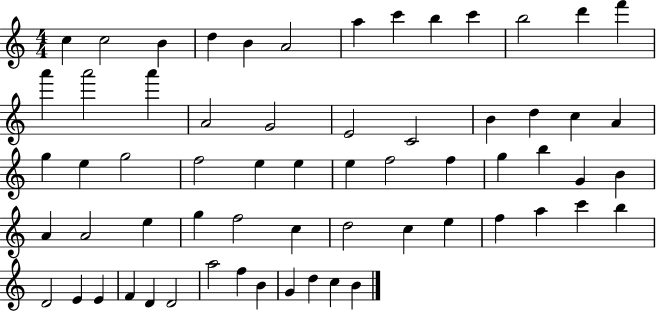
X:1
T:
M:4/4
L:1/8
K:C
c2 c4 B2 | d2 B2 A4 | a2 c'2 b2 c'2 | b4 d'2 f'2 |
a'2 a'4 a'2 | A4 G4 | E4 C4 | B2 d2 c2 A2 |
g2 e2 g4 | f4 e2 e2 | e2 f4 f2 | g2 b2 G2 B2 |
A2 A4 e2 | g2 f4 c2 | d4 c2 e2 | f2 a2 c'2 b2 |
D4 E2 E2 | F2 D2 D4 | a4 f2 B2 | G2 d2 c2 B2 |]